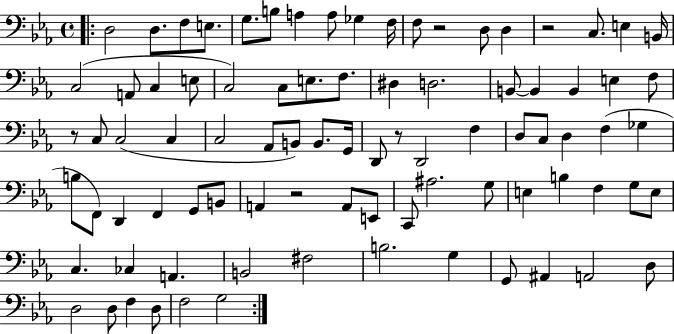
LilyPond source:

{
  \clef bass
  \time 4/4
  \defaultTimeSignature
  \key ees \major
  \repeat volta 2 { \bar ".|:" d2 d8. f8 e8. | g8. b8 a4 a8 ges4 f16 | f8 r2 d8 d4 | r2 c8. e4 b,16 | \break c2( a,8 c4 e8 | c2) c8 e8. f8. | dis4 d2. | b,8~ b,4 b,4 e4 f8 | \break r8 c8 c2( c4 | c2 aes,8 b,8) b,8. g,16 | d,8 r8 d,2 f4 | d8 c8 d4 f4( ges4 | \break b8 f,8) d,4 f,4 g,8 b,8 | a,4 r2 a,8 e,8 | c,8 ais2. g8 | e4 b4 f4 g8 e8 | \break c4. ces4 a,4. | b,2 fis2 | b2. g4 | g,8 ais,4 a,2 d8 | \break d2 d8 f4 d8 | f2 g2 | }
}